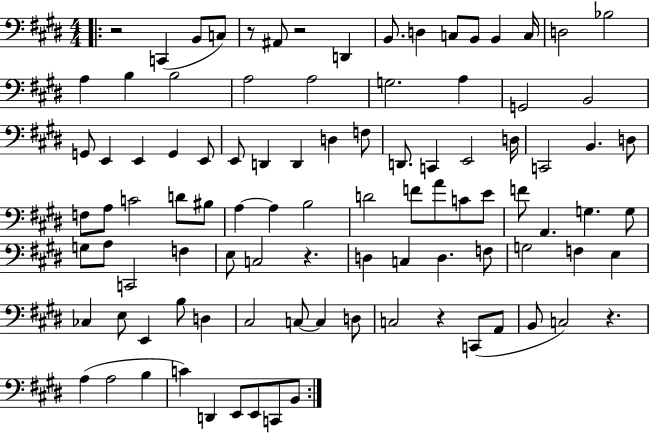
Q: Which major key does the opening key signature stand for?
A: E major